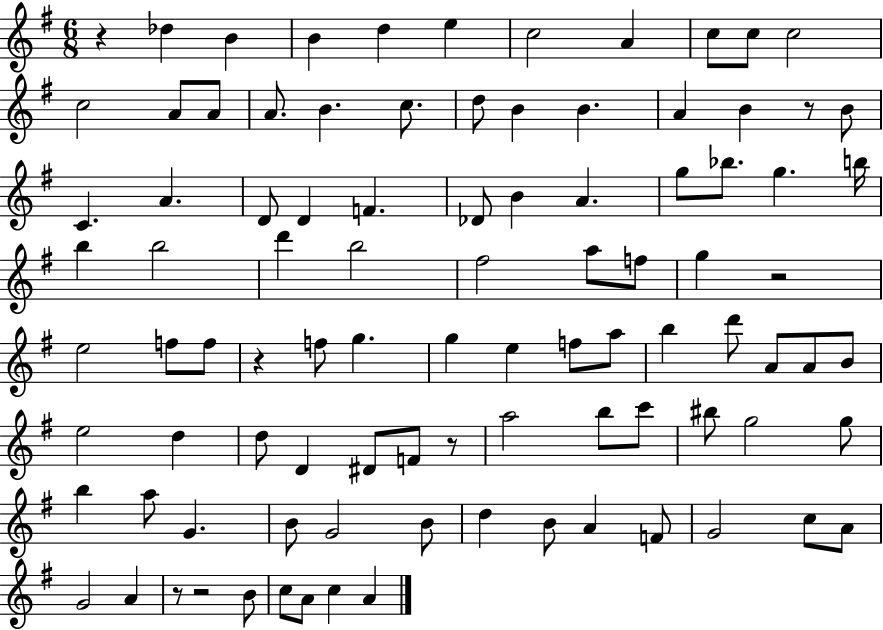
R/q Db5/q B4/q B4/q D5/q E5/q C5/h A4/q C5/e C5/e C5/h C5/h A4/e A4/e A4/e. B4/q. C5/e. D5/e B4/q B4/q. A4/q B4/q R/e B4/e C4/q. A4/q. D4/e D4/q F4/q. Db4/e B4/q A4/q. G5/e Bb5/e. G5/q. B5/s B5/q B5/h D6/q B5/h F#5/h A5/e F5/e G5/q R/h E5/h F5/e F5/e R/q F5/e G5/q. G5/q E5/q F5/e A5/e B5/q D6/e A4/e A4/e B4/e E5/h D5/q D5/e D4/q D#4/e F4/e R/e A5/h B5/e C6/e B#5/e G5/h G5/e B5/q A5/e G4/q. B4/e G4/h B4/e D5/q B4/e A4/q F4/e G4/h C5/e A4/e G4/h A4/q R/e R/h B4/e C5/e A4/e C5/q A4/q